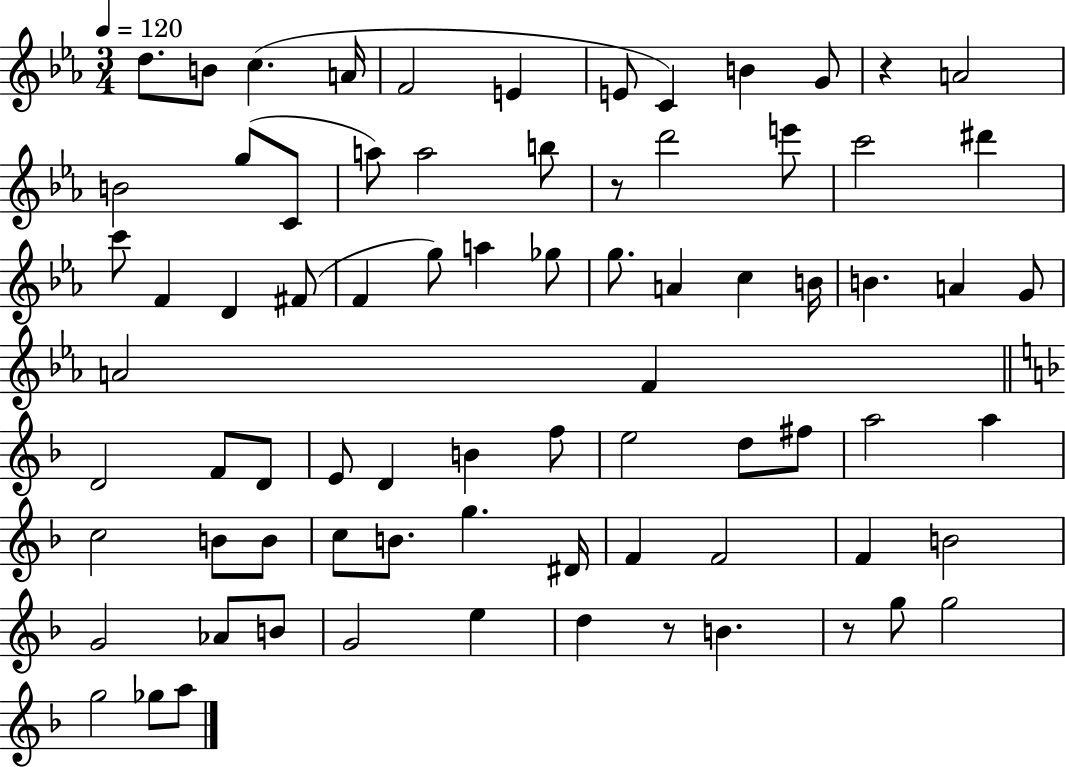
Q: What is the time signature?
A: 3/4